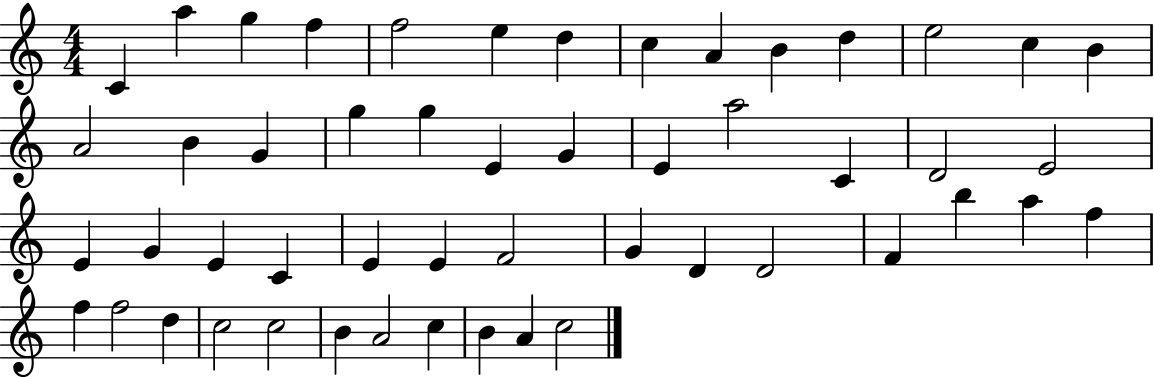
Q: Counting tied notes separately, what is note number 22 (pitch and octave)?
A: E4